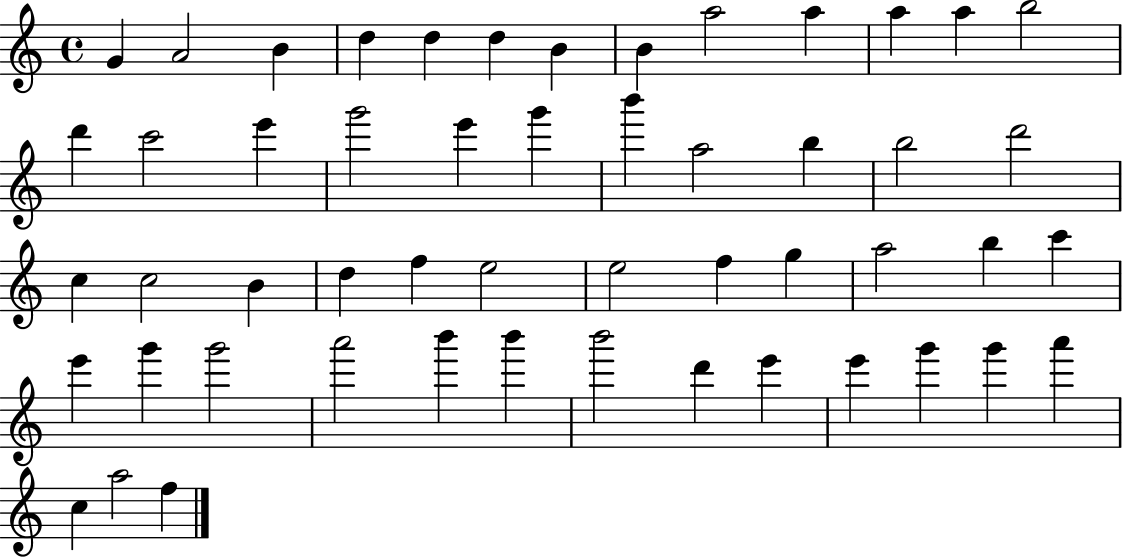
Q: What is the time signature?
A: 4/4